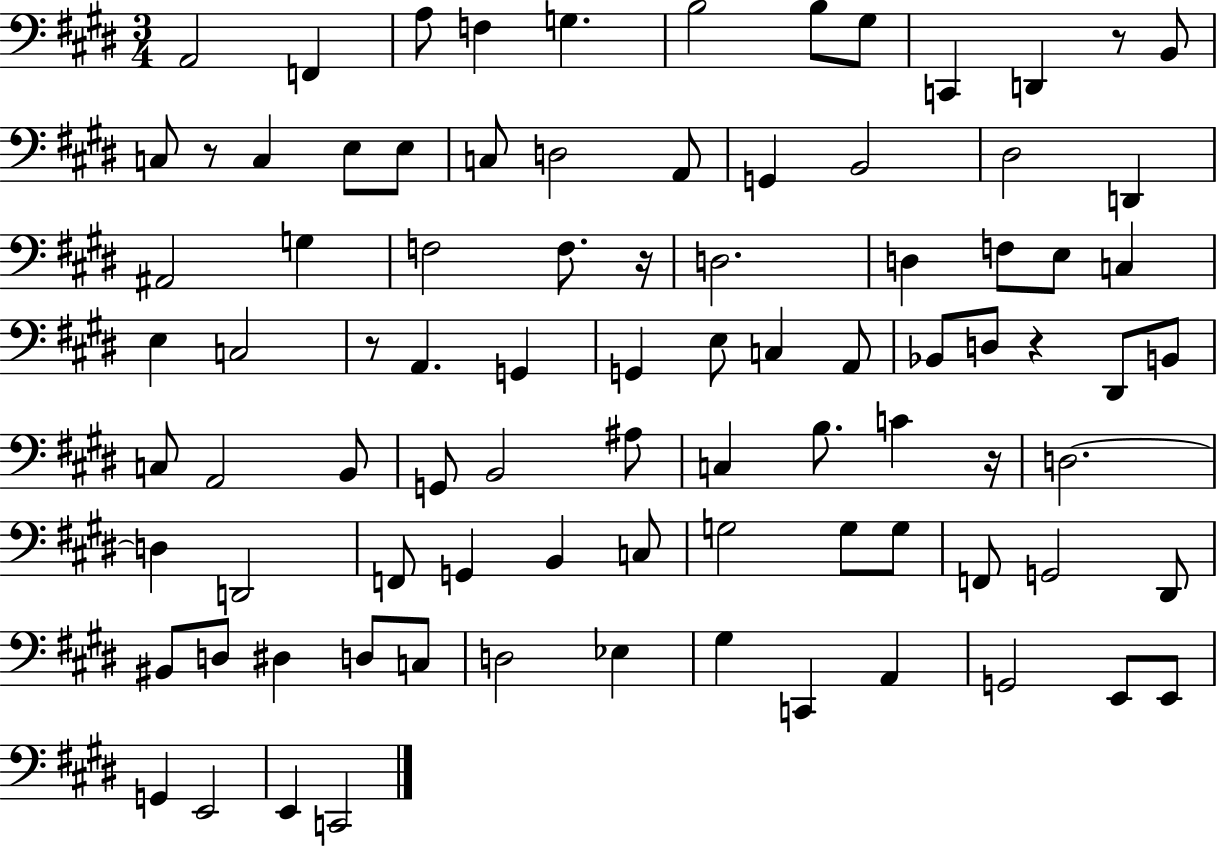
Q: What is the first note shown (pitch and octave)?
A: A2